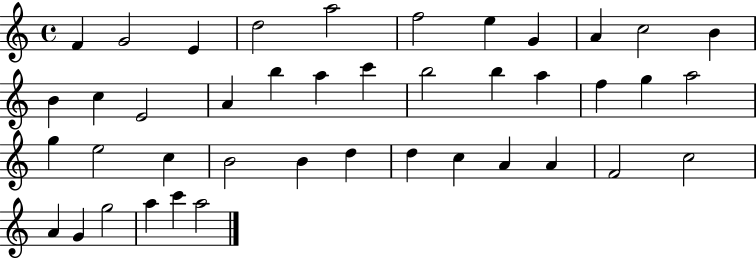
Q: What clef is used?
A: treble